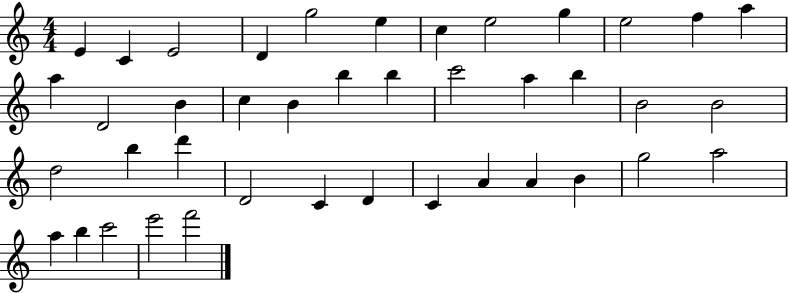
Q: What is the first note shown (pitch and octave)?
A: E4